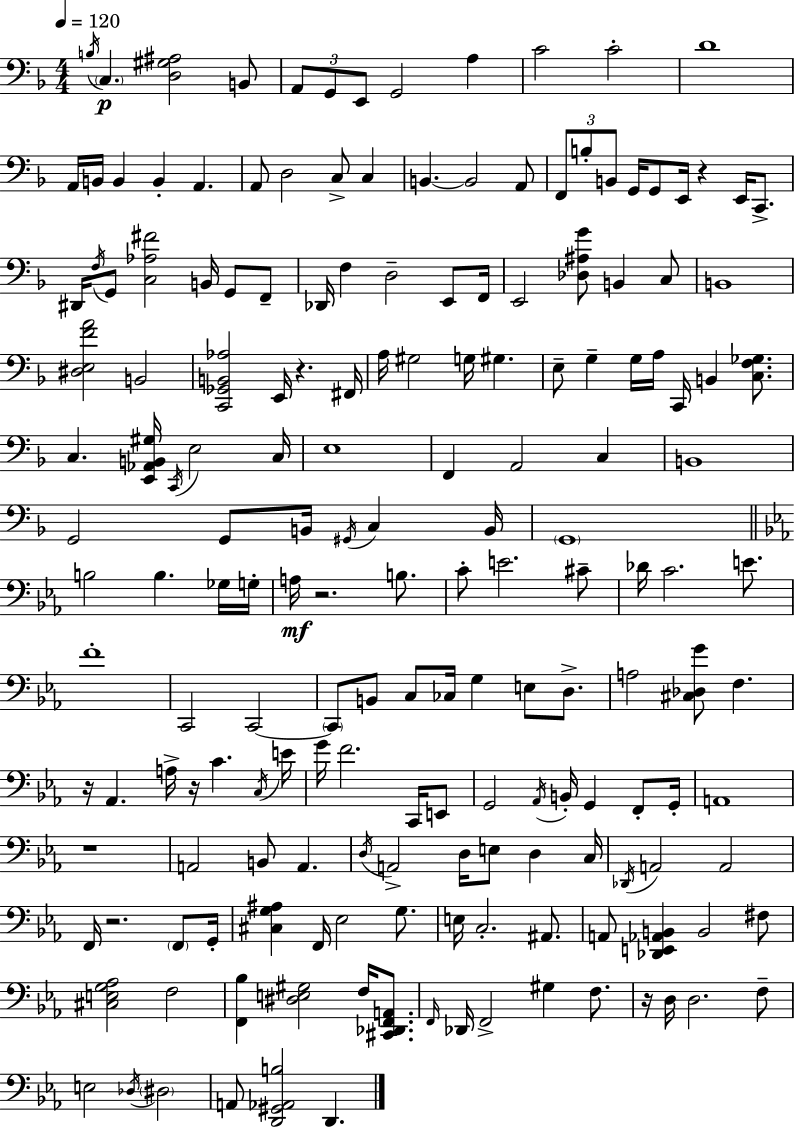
{B3/s} C3/q. [D3,G#3,A#3]/h B2/e 3(A2/e G2/e E2/e) G2/h A3/q C4/h C4/h D4/w A2/s B2/s B2/q B2/q A2/q. A2/e D3/h C3/e C3/q B2/q. B2/h A2/e 3(F2/e B3/e B2/e) G2/s G2/e E2/s R/q E2/s C2/e. D#2/s {F3/s} G2/e [C3,Ab3,F#4]/h B2/s G2/e F2/e Db2/s F3/q D3/h E2/e F2/s E2/h [Db3,A#3,G4]/e B2/q C3/e B2/w [D#3,E3,F4,A4]/h B2/h [C2,Gb2,B2,Ab3]/h E2/s R/q. F#2/s A3/s G#3/h G3/s G#3/q. E3/e G3/q G3/s A3/s C2/s B2/q [C3,F3,Gb3]/e. C3/q. [E2,Ab2,B2,G#3]/s {C2/s} E3/h C3/s E3/w F2/q A2/h C3/q B2/w G2/h G2/e B2/s {G#2/s} C3/q B2/s G2/w B3/h B3/q. Gb3/s G3/s A3/s R/h. B3/e. C4/e E4/h. C#4/e Db4/s C4/h. E4/e. F4/w C2/h C2/h C2/e B2/e C3/e Cb3/s G3/q E3/e D3/e. A3/h [C#3,Db3,G4]/e F3/q. R/s Ab2/q. A3/s R/s C4/q. {C3/s} E4/s G4/s F4/h. C2/s E2/e G2/h {Ab2/s} B2/s G2/q F2/e G2/s A2/w R/w A2/h B2/e A2/q. {D3/s} A2/h D3/s E3/e D3/q C3/s {Db2/s} A2/h A2/h F2/s R/h. F2/e G2/s [C#3,G3,A#3]/q F2/s Eb3/h G3/e. E3/s C3/h. A#2/e. A2/e [Db2,E2,Ab2,B2]/q B2/h F#3/e [C#3,E3,G3,Ab3]/h F3/h [F2,Bb3]/q [D#3,E3,G#3]/h F3/s [C#2,Db2,F2,A2]/e. {F2/s} Db2/s F2/h G#3/q F3/e. R/s D3/s D3/h. F3/e E3/h {Db3/s} D#3/h A2/e [D2,G#2,Ab2,B3]/h D2/q.